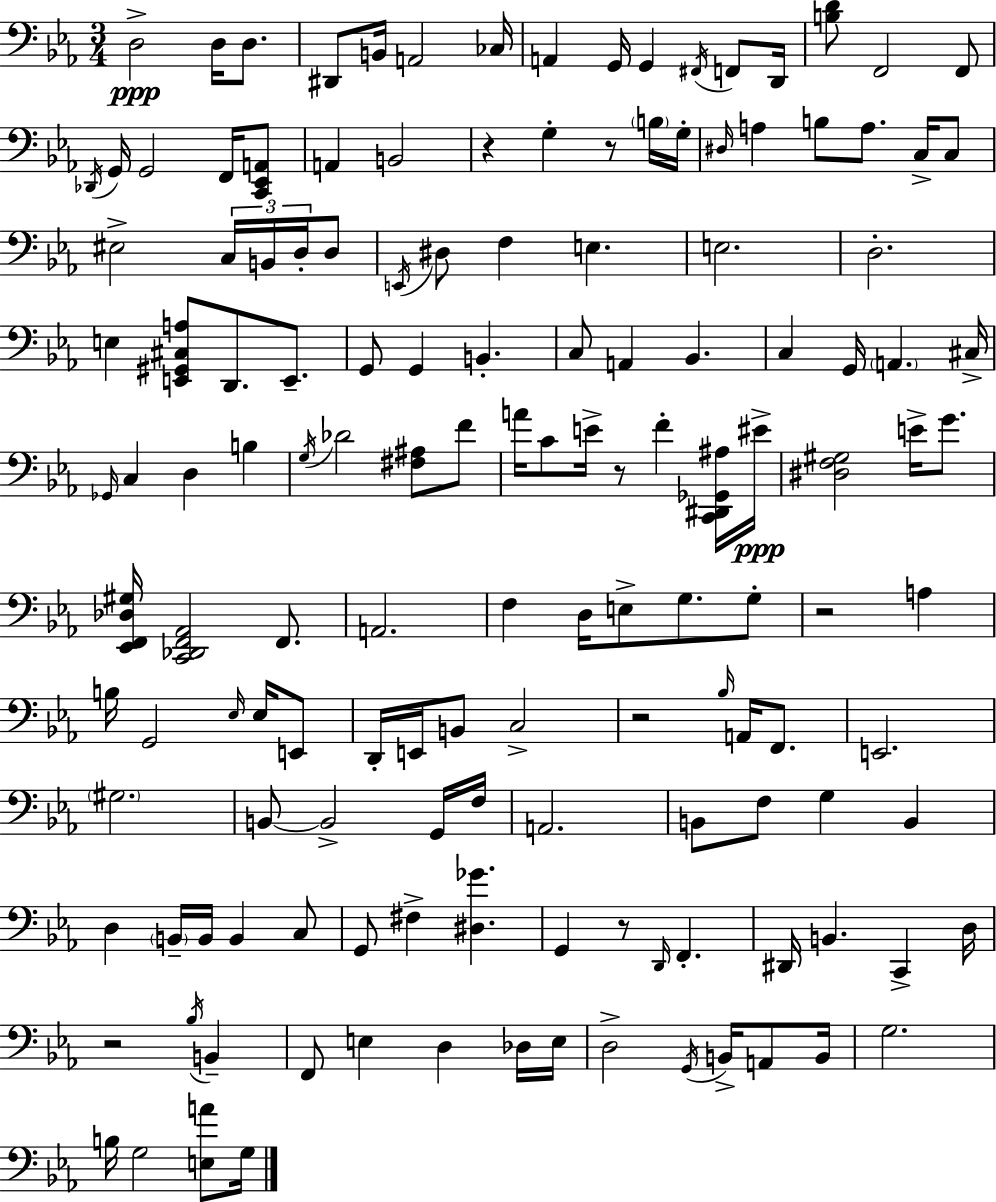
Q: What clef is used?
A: bass